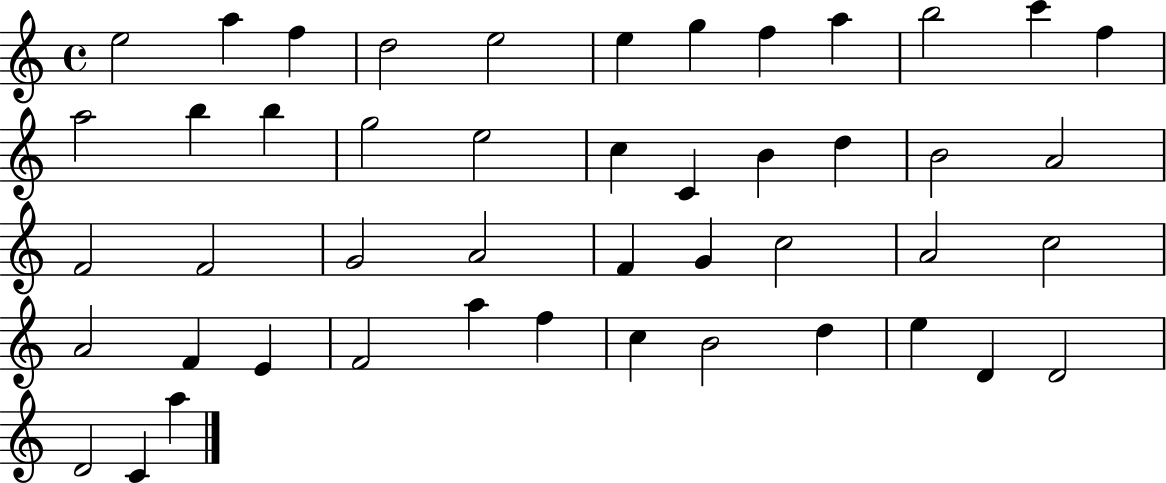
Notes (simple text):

E5/h A5/q F5/q D5/h E5/h E5/q G5/q F5/q A5/q B5/h C6/q F5/q A5/h B5/q B5/q G5/h E5/h C5/q C4/q B4/q D5/q B4/h A4/h F4/h F4/h G4/h A4/h F4/q G4/q C5/h A4/h C5/h A4/h F4/q E4/q F4/h A5/q F5/q C5/q B4/h D5/q E5/q D4/q D4/h D4/h C4/q A5/q